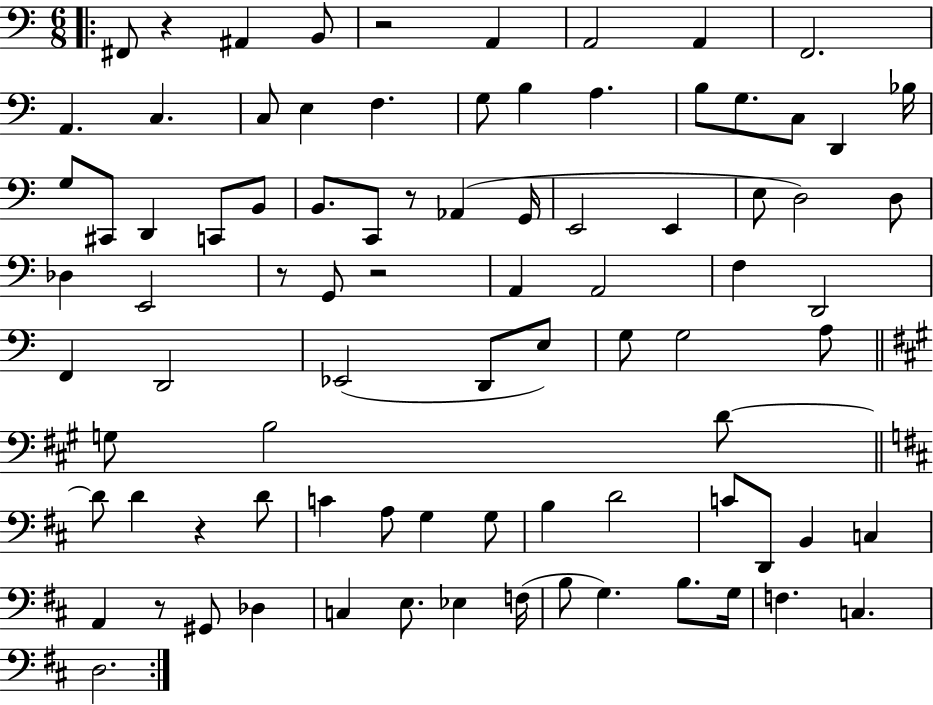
F#2/e R/q A#2/q B2/e R/h A2/q A2/h A2/q F2/h. A2/q. C3/q. C3/e E3/q F3/q. G3/e B3/q A3/q. B3/e G3/e. C3/e D2/q Bb3/s G3/e C#2/e D2/q C2/e B2/e B2/e. C2/e R/e Ab2/q G2/s E2/h E2/q E3/e D3/h D3/e Db3/q E2/h R/e G2/e R/h A2/q A2/h F3/q D2/h F2/q D2/h Eb2/h D2/e E3/e G3/e G3/h A3/e G3/e B3/h D4/e D4/e D4/q R/q D4/e C4/q A3/e G3/q G3/e B3/q D4/h C4/e D2/e B2/q C3/q A2/q R/e G#2/e Db3/q C3/q E3/e. Eb3/q F3/s B3/e G3/q. B3/e. G3/s F3/q. C3/q. D3/h.